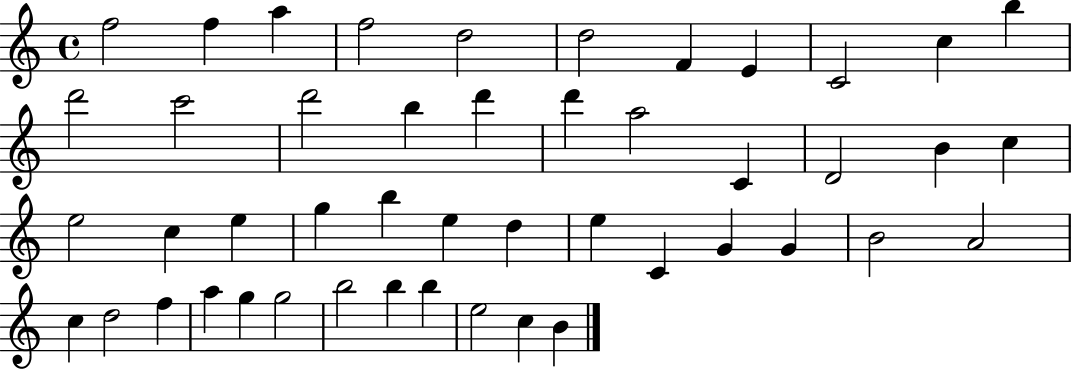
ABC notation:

X:1
T:
M:C
L:1/8
K:C
f4 f2 a2 | f4 d4 | d4 F2 E2 | C4 c2 b2 |
d'4 c'4 | d'4 b2 d'2 | d'2 a4 C2 | D4 B2 c2 |
e4 c2 e2 | g2 b2 e2 d2 | e2 C2 G2 G2 | B4 A4 |
c2 d4 f2 | a2 g2 g4 | b4 b2 b2 | e4 c2 B2 |]